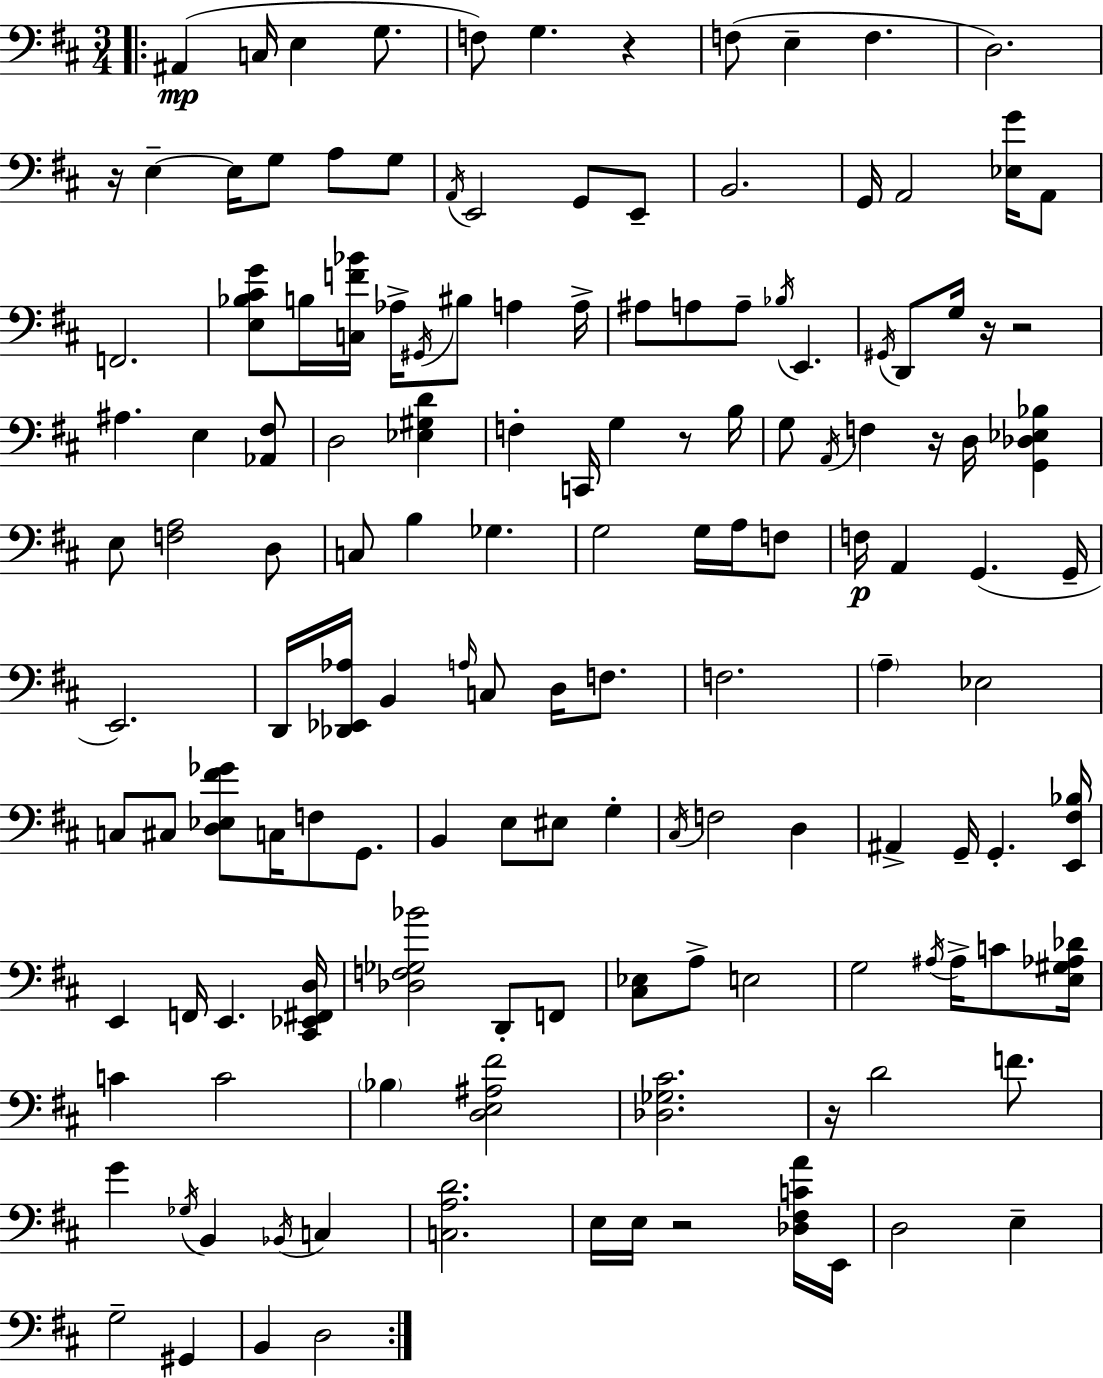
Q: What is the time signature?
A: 3/4